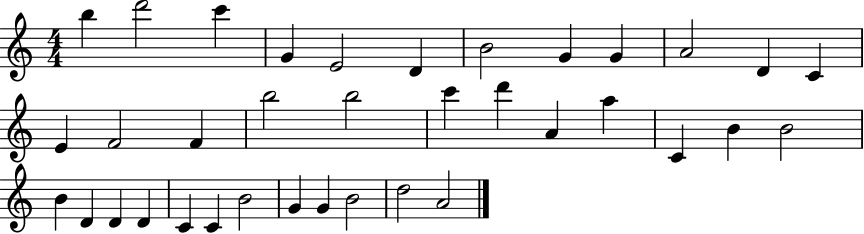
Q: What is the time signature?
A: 4/4